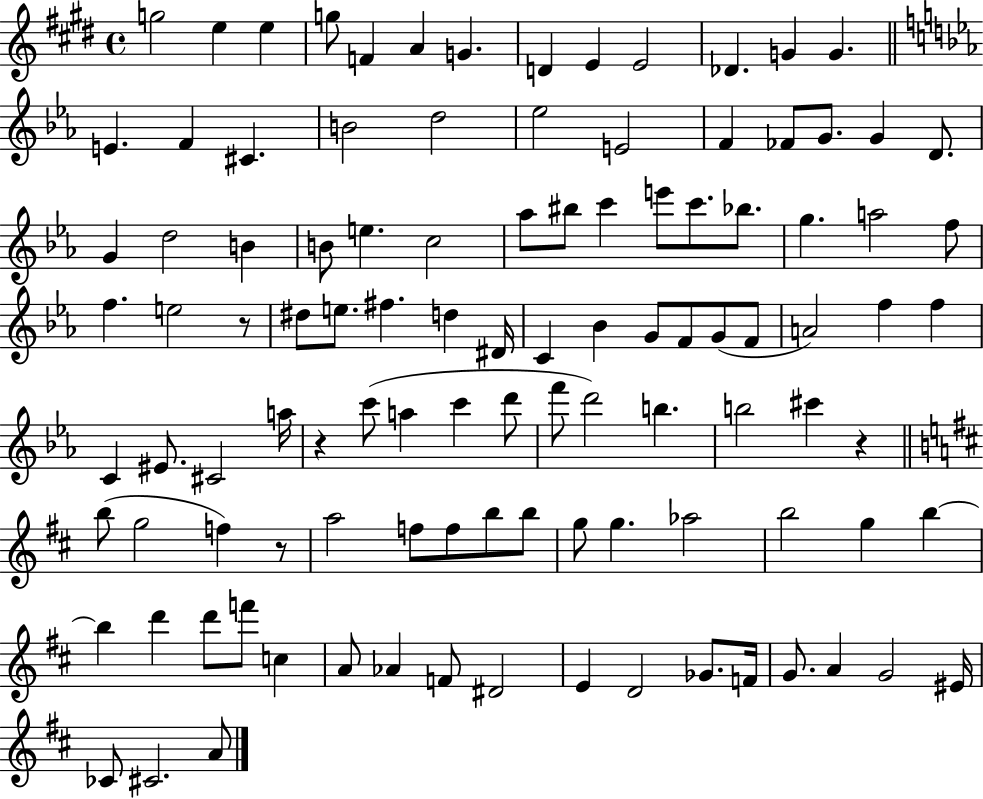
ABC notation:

X:1
T:
M:C
L:1/8
K:E
=g4 e2 e2 | =g =F2 A2 =G3 | =D2 E2 E4 | _D3 =G2 =G3 ||
K:Eb
=E3 F2 ^C3 | =B4 d4 | e4 =E4 | F2 _F G3/2 G2 D3/2 |
G2 d4 =B2 | =B =e3 c4 | a ^b c'2 =e' c'3/2 _b3/2 | g3 =a4 f |
f3 =e4 z | ^d =e3/2 ^f3 =d2 ^D/2 | C2 B2 G F (G F | =A4) f2 f2 |
C2 ^E3/2 ^C4 =a/2 | z2 (c' =a2 c'2 d' | f' d'4) =b3 | =b4 ^c'2 z2 ||
K:D
(b g4 =f2) z | a4 =f =f b b | g g3 _a4 | b4 g2 b2- |
b2 d'2 d' =f' =c2 | A _A2 =F ^D4 | E2 D4 _G3/2 =F/2 | G3/2 A2 G4 ^E/2 |
_C ^C6 A |]